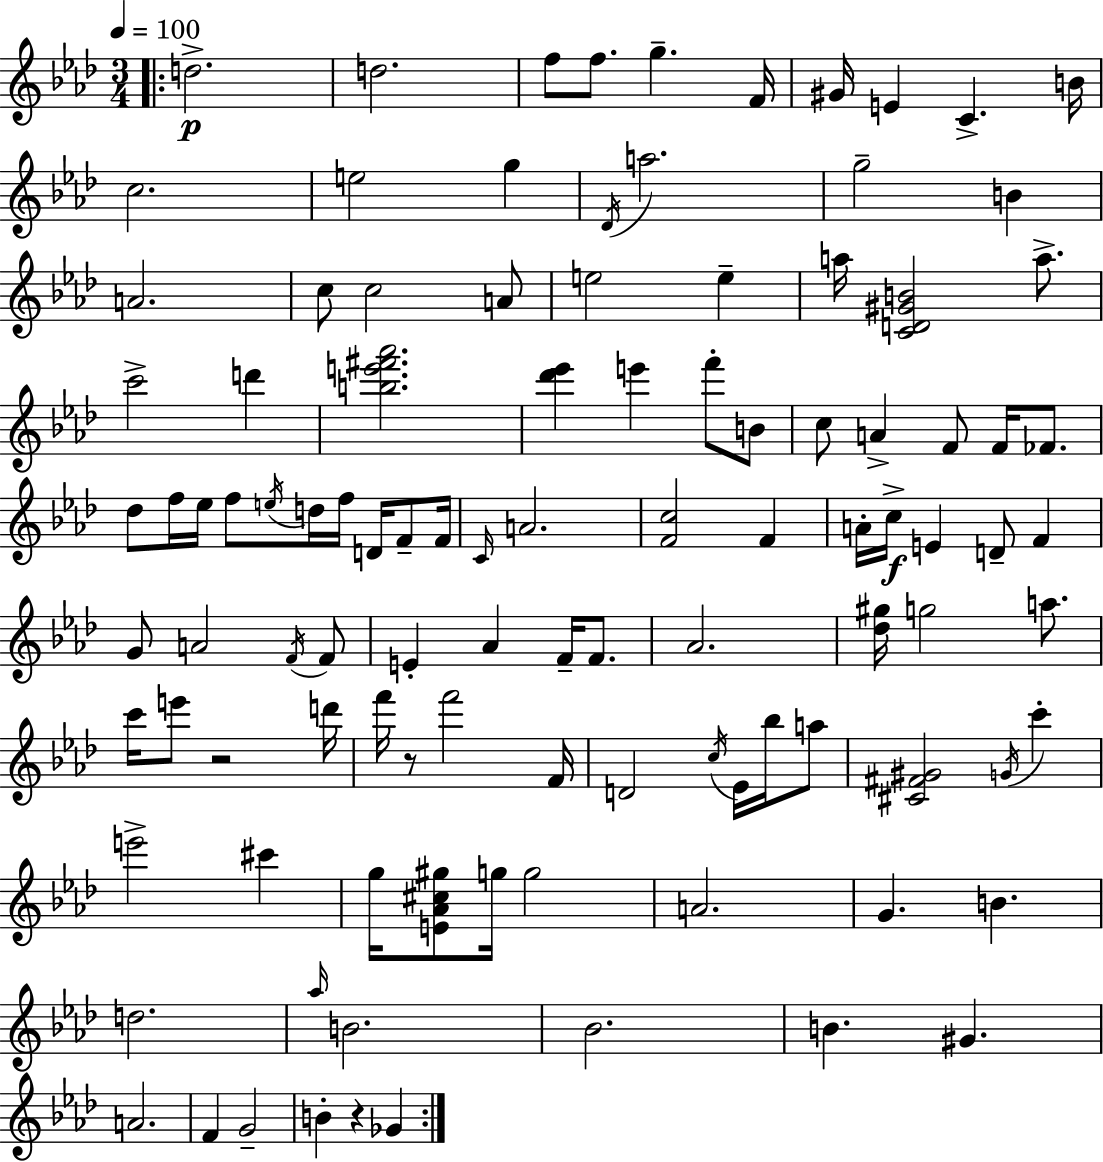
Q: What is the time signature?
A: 3/4